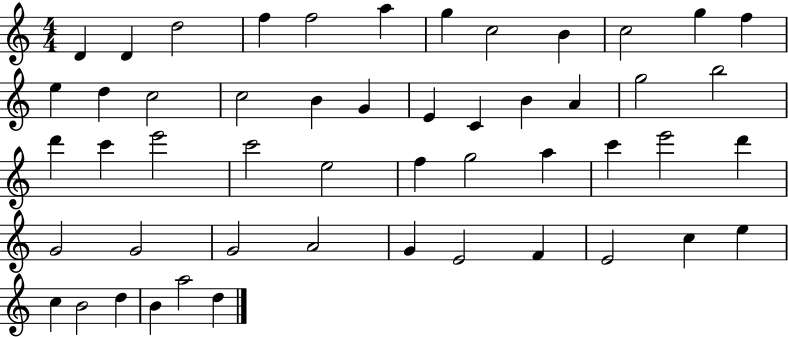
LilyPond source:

{
  \clef treble
  \numericTimeSignature
  \time 4/4
  \key c \major
  d'4 d'4 d''2 | f''4 f''2 a''4 | g''4 c''2 b'4 | c''2 g''4 f''4 | \break e''4 d''4 c''2 | c''2 b'4 g'4 | e'4 c'4 b'4 a'4 | g''2 b''2 | \break d'''4 c'''4 e'''2 | c'''2 e''2 | f''4 g''2 a''4 | c'''4 e'''2 d'''4 | \break g'2 g'2 | g'2 a'2 | g'4 e'2 f'4 | e'2 c''4 e''4 | \break c''4 b'2 d''4 | b'4 a''2 d''4 | \bar "|."
}